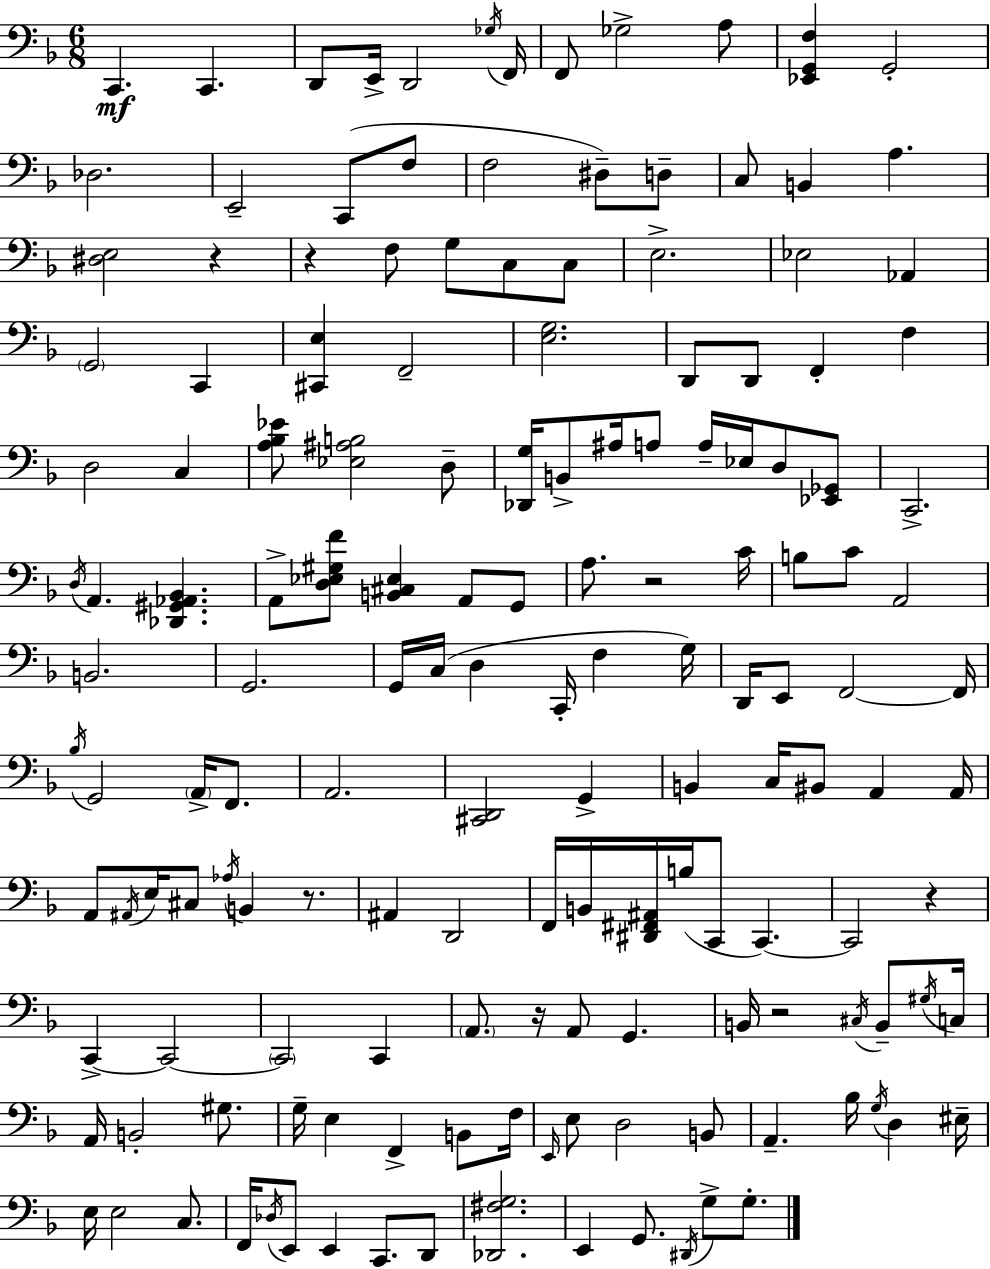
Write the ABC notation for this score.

X:1
T:
M:6/8
L:1/8
K:Dm clef=bass
!mf!C,,3 C,,3 | D,, !accent!E,,/2 D,,4 {/_G,/2} F,,/2 | F,, !accent!_G,4 A, | [_E,,G,,F,]2 .G,,4 |
_D,6 | !tenuto!E,,4 (C,, F, | F,4 !tenuto!^D,) !tenuto!=D, | C, =B,,2 A,3 |
[^D,E,]4 z2 | z2 F, G, C, C, | !accent!E,6 | _E,4 _A,,2 |
G,,4 C,,2 | [^C,,E,]2 !tenuto!F,,4 | [E,G,]6 | D,, D,, .F,,2 F,2 |
D,4 C,2 | [A,B,_E] [_E,^A,=B,]4 !tenuto!D, | [_D,,G,]/2 !accent!=B,, ^A,/2 =A, !tenuto!=A,/2 _E,/2 =D, [_E,,_G,,] | !accent!C,,6 |
{/D,/2} A,,3 [_D,,^G,,_A,,B,,]3 | !accent!A,, [D,_E,^G,F] [=B,,^C,_E,]2 A,, =G,, | A,3/2 z4 C/2 | =B, C A,,4 |
=B,,6 | G,,6 | G,,/2 (C,/2 D,2 .C,,/2 F,2 G,/2) | D,,/2 E,, F,,4- F,,/2 |
{/B,/2} G,,4 !accent!A,,/2 F,,3/2 | A,,6 | [^C,,D,,]4 !accent!G,,2 | =B,,2 C,/2 ^B,, A,,2 A,,/2 |
A,, {/^A,,/2} E,/2 ^C, {/_A,/2} =B,,2 z3/2 | ^A,,2 D,,4 | F,,/2 =B,,/2 [^D,,^F,,^A,,]/2 (=B,/2 C,, C,,3-) | C,,4 z2 |
!accent!C,,2- C,,4- | C,,4 C,,2 | A,,3/2 z/2 A,, G,,3 | =B,,/2 z4 {/^C,/2} !tenuto!=B,, {/^G,/2} =C,/2 |
A,,/2 .=B,,4 ^G,3/2 | !tenuto!G,/2 E,2 !accent!F,,2 =B,, F,/2 | {E,,/2} E, D,4 =B,, | !tenuto!A,,3 B,/2 {/G,/2} D,2 !tenuto!^E,/2 |
E,/2 E,4 C,3/2 | F,,/2 {/_D,/2} E,, E,,2 C,,3/2 =D,, | [_D,,^F,G,]6 | E,,2 G,,3/2 {/^D,,/2} !accent!G, .G,3/2 |]